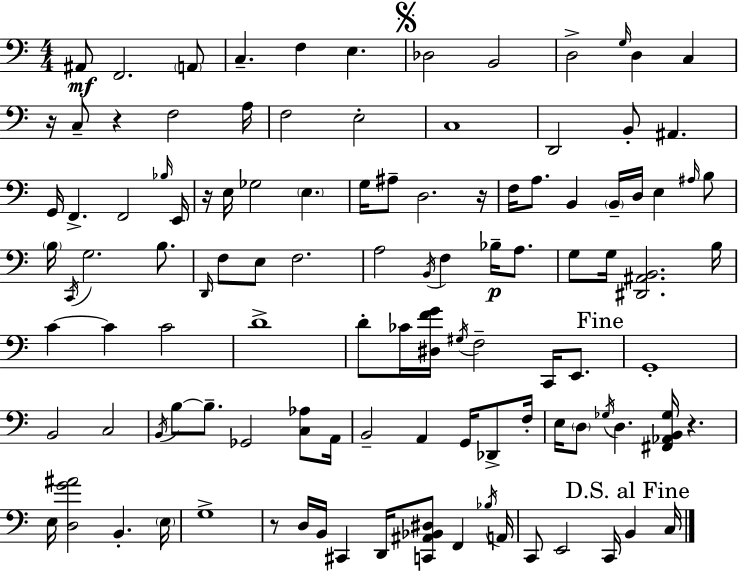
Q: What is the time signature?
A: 4/4